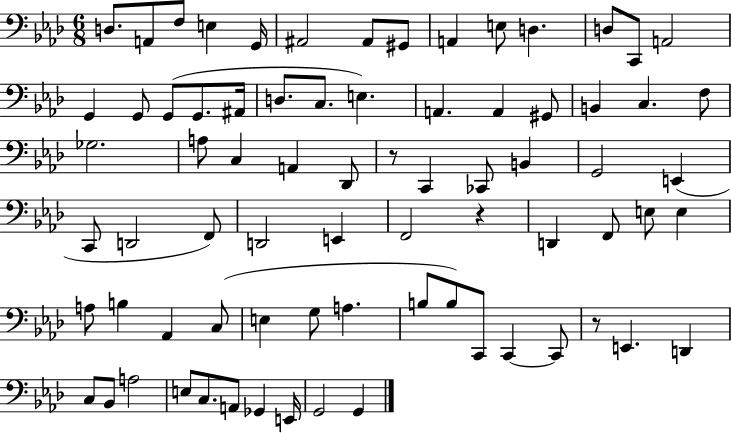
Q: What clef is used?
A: bass